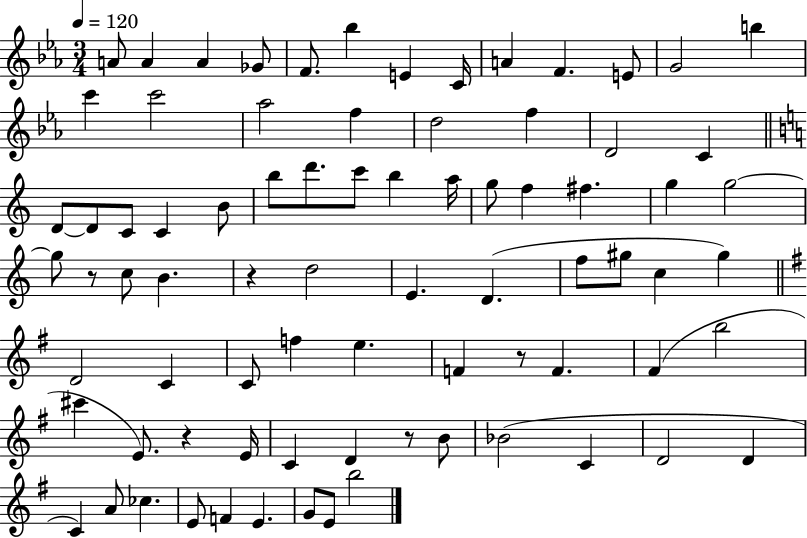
{
  \clef treble
  \numericTimeSignature
  \time 3/4
  \key ees \major
  \tempo 4 = 120
  a'8 a'4 a'4 ges'8 | f'8. bes''4 e'4 c'16 | a'4 f'4. e'8 | g'2 b''4 | \break c'''4 c'''2 | aes''2 f''4 | d''2 f''4 | d'2 c'4 | \break \bar "||" \break \key c \major d'8~ d'8 c'8 c'4 b'8 | b''8 d'''8. c'''8 b''4 a''16 | g''8 f''4 fis''4. | g''4 g''2~ | \break g''8 r8 c''8 b'4. | r4 d''2 | e'4. d'4.( | f''8 gis''8 c''4 gis''4) | \break \bar "||" \break \key g \major d'2 c'4 | c'8 f''4 e''4. | f'4 r8 f'4. | fis'4( b''2 | \break cis'''4 e'8.) r4 e'16 | c'4 d'4 r8 b'8 | bes'2( c'4 | d'2 d'4 | \break c'4) a'8 ces''4. | e'8 f'4 e'4. | g'8 e'8 b''2 | \bar "|."
}